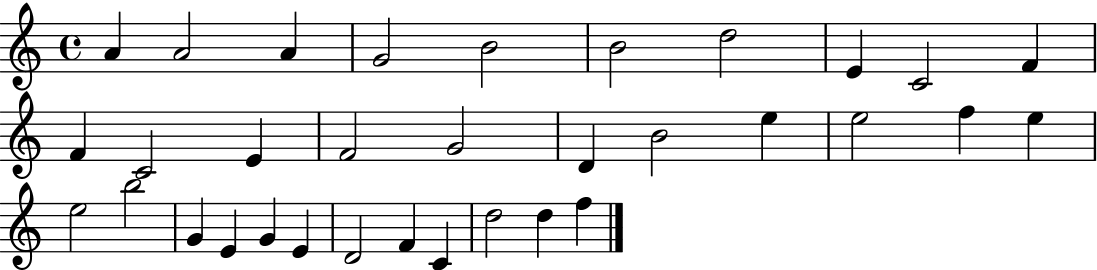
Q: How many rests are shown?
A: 0